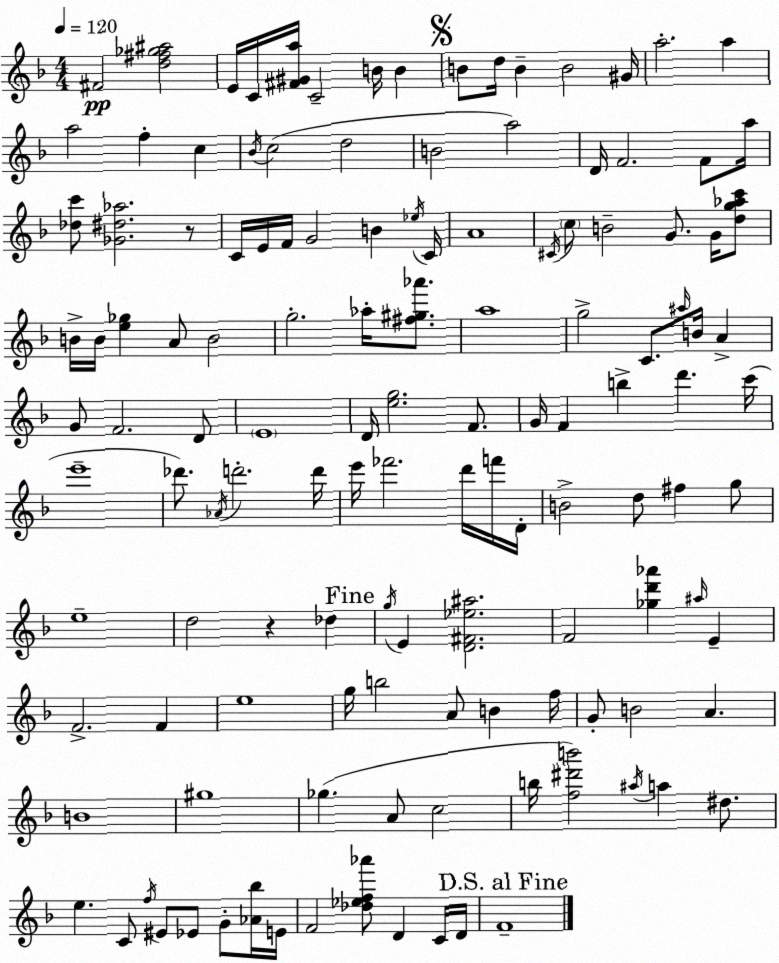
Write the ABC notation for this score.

X:1
T:
M:4/4
L:1/8
Q:1/4=120
K:F
!pp!^F4 [d^f_g^a]4 | E/2 C/2 [^F^Ga]/2 !tenuto!C4 =B/2 =B2 !segno!| =B d/2 !tenuto!=B2 =B4 ^G/2 | .a6 a2 |
a4 .f2 c2 | {/B/2} (c4 d4 | =B4 a4) | D/2 F6 F a/2 |
[_dc'] [_G^d_a]6 z | C/2 E/2 F/2 G4 =B2 {/_e/2} C/2 | A8 | {/^C/2} =c !tenuto!=B4 G3/2 G/2 [dg_a=c'] |
!accent!=B/2 =B/2 [e_g]2 A =B4 | .g6 ._a/2 [^f^g_a']3/2 | a8 | !accent!g4 C3/2 {^a/2} =B/2 !accent!=A2 |
G F6 D | E8 | D/2 [eg]6 F3/2 | G/2 F2 !accent!=b2 d'3 (c'/2 |
!tenuto!e'8 | _d'3/2) {/_A/2} .=d'6 =d'/2 | e'/2 _f'6 d'/2 =f'/2 .D/2 | !accent!=B4 d ^f2 g |
!tenuto!e8 | d4 z2 _d2 "^Fine"| {/g/2} E2 [D^F_e^a]6 | F4 [_gd'_a']2 {^a/2} !tenuto!E2 |
!accent!F6 F2 | e8 | g/2 =b4 A =B2 f/2 | .G =B4 A3 |
=B8 | ^g8 | (_g3 A c4 | =b/2 [f^d'=b']4) {/^a/2} =a2 ^d3/2 |
e3 C {/f/2} ^E _E .G [_Ab]/2 =E/2 | F4 [_d_ef_a'] =D2 C/2 =D/2 | !tenuto!F8 "^D.S. al Fine"|]